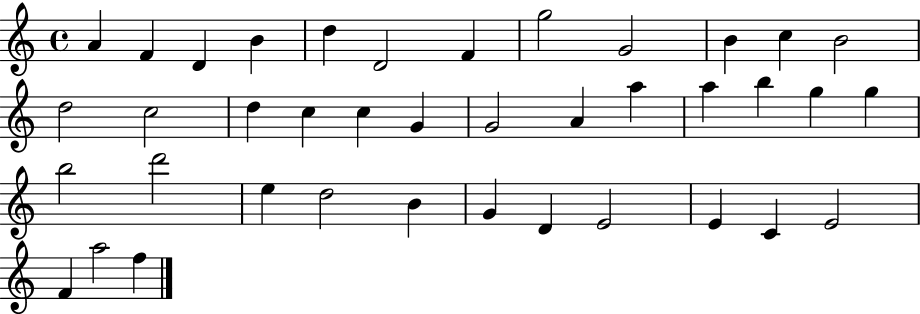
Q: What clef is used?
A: treble